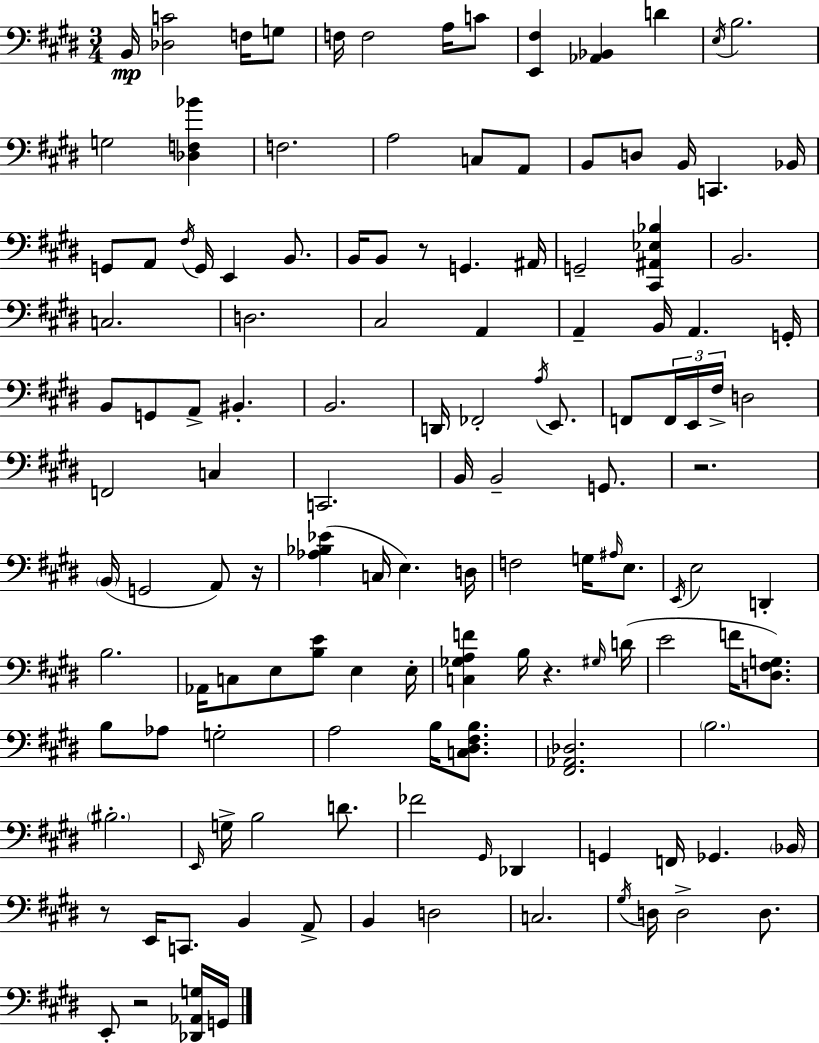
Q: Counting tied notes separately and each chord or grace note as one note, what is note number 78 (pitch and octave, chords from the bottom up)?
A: E3